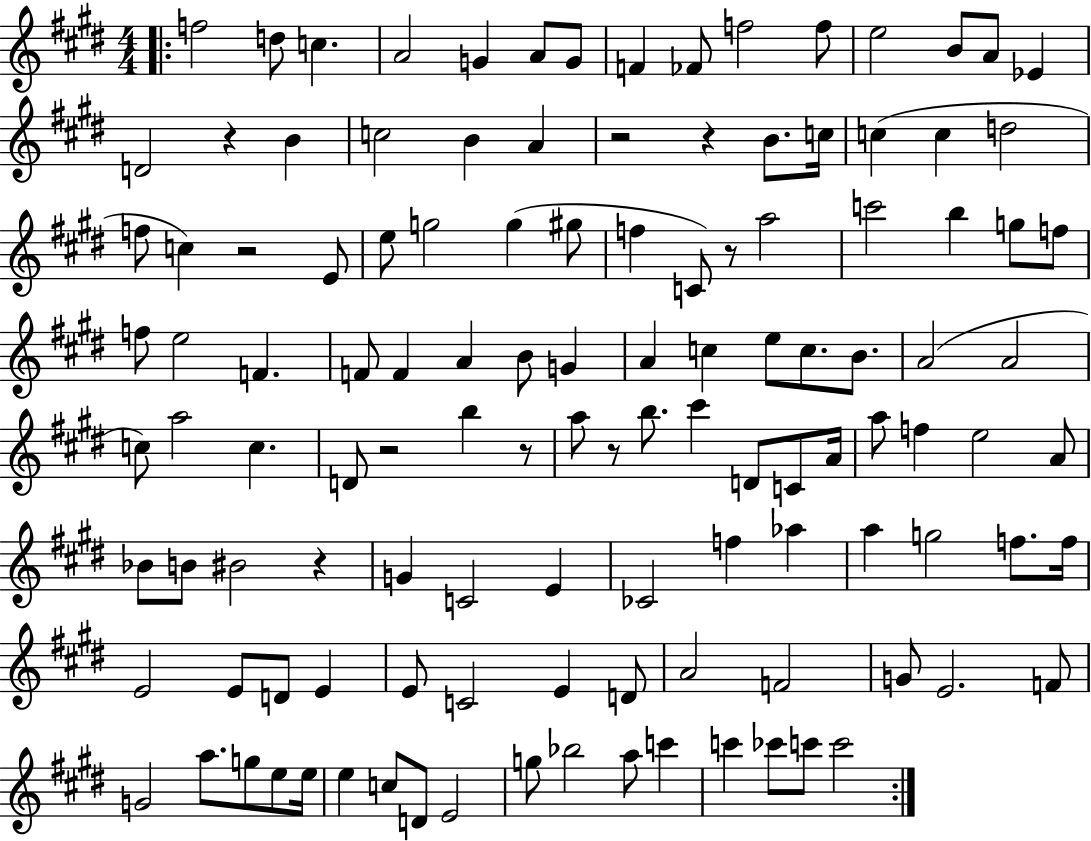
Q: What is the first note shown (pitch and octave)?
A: F5